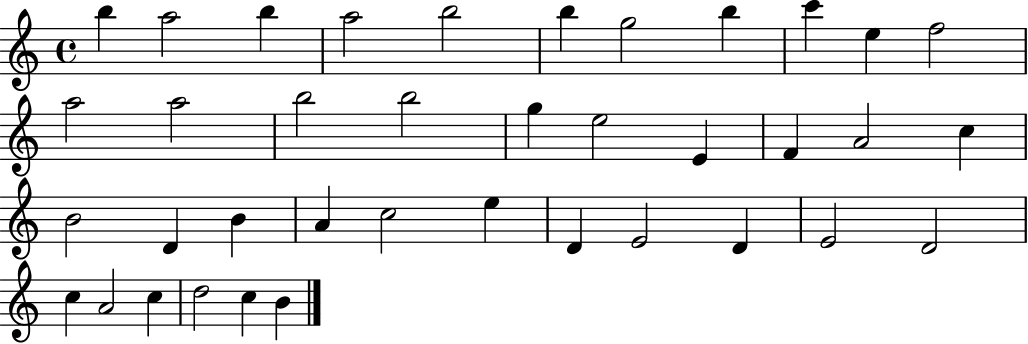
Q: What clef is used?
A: treble